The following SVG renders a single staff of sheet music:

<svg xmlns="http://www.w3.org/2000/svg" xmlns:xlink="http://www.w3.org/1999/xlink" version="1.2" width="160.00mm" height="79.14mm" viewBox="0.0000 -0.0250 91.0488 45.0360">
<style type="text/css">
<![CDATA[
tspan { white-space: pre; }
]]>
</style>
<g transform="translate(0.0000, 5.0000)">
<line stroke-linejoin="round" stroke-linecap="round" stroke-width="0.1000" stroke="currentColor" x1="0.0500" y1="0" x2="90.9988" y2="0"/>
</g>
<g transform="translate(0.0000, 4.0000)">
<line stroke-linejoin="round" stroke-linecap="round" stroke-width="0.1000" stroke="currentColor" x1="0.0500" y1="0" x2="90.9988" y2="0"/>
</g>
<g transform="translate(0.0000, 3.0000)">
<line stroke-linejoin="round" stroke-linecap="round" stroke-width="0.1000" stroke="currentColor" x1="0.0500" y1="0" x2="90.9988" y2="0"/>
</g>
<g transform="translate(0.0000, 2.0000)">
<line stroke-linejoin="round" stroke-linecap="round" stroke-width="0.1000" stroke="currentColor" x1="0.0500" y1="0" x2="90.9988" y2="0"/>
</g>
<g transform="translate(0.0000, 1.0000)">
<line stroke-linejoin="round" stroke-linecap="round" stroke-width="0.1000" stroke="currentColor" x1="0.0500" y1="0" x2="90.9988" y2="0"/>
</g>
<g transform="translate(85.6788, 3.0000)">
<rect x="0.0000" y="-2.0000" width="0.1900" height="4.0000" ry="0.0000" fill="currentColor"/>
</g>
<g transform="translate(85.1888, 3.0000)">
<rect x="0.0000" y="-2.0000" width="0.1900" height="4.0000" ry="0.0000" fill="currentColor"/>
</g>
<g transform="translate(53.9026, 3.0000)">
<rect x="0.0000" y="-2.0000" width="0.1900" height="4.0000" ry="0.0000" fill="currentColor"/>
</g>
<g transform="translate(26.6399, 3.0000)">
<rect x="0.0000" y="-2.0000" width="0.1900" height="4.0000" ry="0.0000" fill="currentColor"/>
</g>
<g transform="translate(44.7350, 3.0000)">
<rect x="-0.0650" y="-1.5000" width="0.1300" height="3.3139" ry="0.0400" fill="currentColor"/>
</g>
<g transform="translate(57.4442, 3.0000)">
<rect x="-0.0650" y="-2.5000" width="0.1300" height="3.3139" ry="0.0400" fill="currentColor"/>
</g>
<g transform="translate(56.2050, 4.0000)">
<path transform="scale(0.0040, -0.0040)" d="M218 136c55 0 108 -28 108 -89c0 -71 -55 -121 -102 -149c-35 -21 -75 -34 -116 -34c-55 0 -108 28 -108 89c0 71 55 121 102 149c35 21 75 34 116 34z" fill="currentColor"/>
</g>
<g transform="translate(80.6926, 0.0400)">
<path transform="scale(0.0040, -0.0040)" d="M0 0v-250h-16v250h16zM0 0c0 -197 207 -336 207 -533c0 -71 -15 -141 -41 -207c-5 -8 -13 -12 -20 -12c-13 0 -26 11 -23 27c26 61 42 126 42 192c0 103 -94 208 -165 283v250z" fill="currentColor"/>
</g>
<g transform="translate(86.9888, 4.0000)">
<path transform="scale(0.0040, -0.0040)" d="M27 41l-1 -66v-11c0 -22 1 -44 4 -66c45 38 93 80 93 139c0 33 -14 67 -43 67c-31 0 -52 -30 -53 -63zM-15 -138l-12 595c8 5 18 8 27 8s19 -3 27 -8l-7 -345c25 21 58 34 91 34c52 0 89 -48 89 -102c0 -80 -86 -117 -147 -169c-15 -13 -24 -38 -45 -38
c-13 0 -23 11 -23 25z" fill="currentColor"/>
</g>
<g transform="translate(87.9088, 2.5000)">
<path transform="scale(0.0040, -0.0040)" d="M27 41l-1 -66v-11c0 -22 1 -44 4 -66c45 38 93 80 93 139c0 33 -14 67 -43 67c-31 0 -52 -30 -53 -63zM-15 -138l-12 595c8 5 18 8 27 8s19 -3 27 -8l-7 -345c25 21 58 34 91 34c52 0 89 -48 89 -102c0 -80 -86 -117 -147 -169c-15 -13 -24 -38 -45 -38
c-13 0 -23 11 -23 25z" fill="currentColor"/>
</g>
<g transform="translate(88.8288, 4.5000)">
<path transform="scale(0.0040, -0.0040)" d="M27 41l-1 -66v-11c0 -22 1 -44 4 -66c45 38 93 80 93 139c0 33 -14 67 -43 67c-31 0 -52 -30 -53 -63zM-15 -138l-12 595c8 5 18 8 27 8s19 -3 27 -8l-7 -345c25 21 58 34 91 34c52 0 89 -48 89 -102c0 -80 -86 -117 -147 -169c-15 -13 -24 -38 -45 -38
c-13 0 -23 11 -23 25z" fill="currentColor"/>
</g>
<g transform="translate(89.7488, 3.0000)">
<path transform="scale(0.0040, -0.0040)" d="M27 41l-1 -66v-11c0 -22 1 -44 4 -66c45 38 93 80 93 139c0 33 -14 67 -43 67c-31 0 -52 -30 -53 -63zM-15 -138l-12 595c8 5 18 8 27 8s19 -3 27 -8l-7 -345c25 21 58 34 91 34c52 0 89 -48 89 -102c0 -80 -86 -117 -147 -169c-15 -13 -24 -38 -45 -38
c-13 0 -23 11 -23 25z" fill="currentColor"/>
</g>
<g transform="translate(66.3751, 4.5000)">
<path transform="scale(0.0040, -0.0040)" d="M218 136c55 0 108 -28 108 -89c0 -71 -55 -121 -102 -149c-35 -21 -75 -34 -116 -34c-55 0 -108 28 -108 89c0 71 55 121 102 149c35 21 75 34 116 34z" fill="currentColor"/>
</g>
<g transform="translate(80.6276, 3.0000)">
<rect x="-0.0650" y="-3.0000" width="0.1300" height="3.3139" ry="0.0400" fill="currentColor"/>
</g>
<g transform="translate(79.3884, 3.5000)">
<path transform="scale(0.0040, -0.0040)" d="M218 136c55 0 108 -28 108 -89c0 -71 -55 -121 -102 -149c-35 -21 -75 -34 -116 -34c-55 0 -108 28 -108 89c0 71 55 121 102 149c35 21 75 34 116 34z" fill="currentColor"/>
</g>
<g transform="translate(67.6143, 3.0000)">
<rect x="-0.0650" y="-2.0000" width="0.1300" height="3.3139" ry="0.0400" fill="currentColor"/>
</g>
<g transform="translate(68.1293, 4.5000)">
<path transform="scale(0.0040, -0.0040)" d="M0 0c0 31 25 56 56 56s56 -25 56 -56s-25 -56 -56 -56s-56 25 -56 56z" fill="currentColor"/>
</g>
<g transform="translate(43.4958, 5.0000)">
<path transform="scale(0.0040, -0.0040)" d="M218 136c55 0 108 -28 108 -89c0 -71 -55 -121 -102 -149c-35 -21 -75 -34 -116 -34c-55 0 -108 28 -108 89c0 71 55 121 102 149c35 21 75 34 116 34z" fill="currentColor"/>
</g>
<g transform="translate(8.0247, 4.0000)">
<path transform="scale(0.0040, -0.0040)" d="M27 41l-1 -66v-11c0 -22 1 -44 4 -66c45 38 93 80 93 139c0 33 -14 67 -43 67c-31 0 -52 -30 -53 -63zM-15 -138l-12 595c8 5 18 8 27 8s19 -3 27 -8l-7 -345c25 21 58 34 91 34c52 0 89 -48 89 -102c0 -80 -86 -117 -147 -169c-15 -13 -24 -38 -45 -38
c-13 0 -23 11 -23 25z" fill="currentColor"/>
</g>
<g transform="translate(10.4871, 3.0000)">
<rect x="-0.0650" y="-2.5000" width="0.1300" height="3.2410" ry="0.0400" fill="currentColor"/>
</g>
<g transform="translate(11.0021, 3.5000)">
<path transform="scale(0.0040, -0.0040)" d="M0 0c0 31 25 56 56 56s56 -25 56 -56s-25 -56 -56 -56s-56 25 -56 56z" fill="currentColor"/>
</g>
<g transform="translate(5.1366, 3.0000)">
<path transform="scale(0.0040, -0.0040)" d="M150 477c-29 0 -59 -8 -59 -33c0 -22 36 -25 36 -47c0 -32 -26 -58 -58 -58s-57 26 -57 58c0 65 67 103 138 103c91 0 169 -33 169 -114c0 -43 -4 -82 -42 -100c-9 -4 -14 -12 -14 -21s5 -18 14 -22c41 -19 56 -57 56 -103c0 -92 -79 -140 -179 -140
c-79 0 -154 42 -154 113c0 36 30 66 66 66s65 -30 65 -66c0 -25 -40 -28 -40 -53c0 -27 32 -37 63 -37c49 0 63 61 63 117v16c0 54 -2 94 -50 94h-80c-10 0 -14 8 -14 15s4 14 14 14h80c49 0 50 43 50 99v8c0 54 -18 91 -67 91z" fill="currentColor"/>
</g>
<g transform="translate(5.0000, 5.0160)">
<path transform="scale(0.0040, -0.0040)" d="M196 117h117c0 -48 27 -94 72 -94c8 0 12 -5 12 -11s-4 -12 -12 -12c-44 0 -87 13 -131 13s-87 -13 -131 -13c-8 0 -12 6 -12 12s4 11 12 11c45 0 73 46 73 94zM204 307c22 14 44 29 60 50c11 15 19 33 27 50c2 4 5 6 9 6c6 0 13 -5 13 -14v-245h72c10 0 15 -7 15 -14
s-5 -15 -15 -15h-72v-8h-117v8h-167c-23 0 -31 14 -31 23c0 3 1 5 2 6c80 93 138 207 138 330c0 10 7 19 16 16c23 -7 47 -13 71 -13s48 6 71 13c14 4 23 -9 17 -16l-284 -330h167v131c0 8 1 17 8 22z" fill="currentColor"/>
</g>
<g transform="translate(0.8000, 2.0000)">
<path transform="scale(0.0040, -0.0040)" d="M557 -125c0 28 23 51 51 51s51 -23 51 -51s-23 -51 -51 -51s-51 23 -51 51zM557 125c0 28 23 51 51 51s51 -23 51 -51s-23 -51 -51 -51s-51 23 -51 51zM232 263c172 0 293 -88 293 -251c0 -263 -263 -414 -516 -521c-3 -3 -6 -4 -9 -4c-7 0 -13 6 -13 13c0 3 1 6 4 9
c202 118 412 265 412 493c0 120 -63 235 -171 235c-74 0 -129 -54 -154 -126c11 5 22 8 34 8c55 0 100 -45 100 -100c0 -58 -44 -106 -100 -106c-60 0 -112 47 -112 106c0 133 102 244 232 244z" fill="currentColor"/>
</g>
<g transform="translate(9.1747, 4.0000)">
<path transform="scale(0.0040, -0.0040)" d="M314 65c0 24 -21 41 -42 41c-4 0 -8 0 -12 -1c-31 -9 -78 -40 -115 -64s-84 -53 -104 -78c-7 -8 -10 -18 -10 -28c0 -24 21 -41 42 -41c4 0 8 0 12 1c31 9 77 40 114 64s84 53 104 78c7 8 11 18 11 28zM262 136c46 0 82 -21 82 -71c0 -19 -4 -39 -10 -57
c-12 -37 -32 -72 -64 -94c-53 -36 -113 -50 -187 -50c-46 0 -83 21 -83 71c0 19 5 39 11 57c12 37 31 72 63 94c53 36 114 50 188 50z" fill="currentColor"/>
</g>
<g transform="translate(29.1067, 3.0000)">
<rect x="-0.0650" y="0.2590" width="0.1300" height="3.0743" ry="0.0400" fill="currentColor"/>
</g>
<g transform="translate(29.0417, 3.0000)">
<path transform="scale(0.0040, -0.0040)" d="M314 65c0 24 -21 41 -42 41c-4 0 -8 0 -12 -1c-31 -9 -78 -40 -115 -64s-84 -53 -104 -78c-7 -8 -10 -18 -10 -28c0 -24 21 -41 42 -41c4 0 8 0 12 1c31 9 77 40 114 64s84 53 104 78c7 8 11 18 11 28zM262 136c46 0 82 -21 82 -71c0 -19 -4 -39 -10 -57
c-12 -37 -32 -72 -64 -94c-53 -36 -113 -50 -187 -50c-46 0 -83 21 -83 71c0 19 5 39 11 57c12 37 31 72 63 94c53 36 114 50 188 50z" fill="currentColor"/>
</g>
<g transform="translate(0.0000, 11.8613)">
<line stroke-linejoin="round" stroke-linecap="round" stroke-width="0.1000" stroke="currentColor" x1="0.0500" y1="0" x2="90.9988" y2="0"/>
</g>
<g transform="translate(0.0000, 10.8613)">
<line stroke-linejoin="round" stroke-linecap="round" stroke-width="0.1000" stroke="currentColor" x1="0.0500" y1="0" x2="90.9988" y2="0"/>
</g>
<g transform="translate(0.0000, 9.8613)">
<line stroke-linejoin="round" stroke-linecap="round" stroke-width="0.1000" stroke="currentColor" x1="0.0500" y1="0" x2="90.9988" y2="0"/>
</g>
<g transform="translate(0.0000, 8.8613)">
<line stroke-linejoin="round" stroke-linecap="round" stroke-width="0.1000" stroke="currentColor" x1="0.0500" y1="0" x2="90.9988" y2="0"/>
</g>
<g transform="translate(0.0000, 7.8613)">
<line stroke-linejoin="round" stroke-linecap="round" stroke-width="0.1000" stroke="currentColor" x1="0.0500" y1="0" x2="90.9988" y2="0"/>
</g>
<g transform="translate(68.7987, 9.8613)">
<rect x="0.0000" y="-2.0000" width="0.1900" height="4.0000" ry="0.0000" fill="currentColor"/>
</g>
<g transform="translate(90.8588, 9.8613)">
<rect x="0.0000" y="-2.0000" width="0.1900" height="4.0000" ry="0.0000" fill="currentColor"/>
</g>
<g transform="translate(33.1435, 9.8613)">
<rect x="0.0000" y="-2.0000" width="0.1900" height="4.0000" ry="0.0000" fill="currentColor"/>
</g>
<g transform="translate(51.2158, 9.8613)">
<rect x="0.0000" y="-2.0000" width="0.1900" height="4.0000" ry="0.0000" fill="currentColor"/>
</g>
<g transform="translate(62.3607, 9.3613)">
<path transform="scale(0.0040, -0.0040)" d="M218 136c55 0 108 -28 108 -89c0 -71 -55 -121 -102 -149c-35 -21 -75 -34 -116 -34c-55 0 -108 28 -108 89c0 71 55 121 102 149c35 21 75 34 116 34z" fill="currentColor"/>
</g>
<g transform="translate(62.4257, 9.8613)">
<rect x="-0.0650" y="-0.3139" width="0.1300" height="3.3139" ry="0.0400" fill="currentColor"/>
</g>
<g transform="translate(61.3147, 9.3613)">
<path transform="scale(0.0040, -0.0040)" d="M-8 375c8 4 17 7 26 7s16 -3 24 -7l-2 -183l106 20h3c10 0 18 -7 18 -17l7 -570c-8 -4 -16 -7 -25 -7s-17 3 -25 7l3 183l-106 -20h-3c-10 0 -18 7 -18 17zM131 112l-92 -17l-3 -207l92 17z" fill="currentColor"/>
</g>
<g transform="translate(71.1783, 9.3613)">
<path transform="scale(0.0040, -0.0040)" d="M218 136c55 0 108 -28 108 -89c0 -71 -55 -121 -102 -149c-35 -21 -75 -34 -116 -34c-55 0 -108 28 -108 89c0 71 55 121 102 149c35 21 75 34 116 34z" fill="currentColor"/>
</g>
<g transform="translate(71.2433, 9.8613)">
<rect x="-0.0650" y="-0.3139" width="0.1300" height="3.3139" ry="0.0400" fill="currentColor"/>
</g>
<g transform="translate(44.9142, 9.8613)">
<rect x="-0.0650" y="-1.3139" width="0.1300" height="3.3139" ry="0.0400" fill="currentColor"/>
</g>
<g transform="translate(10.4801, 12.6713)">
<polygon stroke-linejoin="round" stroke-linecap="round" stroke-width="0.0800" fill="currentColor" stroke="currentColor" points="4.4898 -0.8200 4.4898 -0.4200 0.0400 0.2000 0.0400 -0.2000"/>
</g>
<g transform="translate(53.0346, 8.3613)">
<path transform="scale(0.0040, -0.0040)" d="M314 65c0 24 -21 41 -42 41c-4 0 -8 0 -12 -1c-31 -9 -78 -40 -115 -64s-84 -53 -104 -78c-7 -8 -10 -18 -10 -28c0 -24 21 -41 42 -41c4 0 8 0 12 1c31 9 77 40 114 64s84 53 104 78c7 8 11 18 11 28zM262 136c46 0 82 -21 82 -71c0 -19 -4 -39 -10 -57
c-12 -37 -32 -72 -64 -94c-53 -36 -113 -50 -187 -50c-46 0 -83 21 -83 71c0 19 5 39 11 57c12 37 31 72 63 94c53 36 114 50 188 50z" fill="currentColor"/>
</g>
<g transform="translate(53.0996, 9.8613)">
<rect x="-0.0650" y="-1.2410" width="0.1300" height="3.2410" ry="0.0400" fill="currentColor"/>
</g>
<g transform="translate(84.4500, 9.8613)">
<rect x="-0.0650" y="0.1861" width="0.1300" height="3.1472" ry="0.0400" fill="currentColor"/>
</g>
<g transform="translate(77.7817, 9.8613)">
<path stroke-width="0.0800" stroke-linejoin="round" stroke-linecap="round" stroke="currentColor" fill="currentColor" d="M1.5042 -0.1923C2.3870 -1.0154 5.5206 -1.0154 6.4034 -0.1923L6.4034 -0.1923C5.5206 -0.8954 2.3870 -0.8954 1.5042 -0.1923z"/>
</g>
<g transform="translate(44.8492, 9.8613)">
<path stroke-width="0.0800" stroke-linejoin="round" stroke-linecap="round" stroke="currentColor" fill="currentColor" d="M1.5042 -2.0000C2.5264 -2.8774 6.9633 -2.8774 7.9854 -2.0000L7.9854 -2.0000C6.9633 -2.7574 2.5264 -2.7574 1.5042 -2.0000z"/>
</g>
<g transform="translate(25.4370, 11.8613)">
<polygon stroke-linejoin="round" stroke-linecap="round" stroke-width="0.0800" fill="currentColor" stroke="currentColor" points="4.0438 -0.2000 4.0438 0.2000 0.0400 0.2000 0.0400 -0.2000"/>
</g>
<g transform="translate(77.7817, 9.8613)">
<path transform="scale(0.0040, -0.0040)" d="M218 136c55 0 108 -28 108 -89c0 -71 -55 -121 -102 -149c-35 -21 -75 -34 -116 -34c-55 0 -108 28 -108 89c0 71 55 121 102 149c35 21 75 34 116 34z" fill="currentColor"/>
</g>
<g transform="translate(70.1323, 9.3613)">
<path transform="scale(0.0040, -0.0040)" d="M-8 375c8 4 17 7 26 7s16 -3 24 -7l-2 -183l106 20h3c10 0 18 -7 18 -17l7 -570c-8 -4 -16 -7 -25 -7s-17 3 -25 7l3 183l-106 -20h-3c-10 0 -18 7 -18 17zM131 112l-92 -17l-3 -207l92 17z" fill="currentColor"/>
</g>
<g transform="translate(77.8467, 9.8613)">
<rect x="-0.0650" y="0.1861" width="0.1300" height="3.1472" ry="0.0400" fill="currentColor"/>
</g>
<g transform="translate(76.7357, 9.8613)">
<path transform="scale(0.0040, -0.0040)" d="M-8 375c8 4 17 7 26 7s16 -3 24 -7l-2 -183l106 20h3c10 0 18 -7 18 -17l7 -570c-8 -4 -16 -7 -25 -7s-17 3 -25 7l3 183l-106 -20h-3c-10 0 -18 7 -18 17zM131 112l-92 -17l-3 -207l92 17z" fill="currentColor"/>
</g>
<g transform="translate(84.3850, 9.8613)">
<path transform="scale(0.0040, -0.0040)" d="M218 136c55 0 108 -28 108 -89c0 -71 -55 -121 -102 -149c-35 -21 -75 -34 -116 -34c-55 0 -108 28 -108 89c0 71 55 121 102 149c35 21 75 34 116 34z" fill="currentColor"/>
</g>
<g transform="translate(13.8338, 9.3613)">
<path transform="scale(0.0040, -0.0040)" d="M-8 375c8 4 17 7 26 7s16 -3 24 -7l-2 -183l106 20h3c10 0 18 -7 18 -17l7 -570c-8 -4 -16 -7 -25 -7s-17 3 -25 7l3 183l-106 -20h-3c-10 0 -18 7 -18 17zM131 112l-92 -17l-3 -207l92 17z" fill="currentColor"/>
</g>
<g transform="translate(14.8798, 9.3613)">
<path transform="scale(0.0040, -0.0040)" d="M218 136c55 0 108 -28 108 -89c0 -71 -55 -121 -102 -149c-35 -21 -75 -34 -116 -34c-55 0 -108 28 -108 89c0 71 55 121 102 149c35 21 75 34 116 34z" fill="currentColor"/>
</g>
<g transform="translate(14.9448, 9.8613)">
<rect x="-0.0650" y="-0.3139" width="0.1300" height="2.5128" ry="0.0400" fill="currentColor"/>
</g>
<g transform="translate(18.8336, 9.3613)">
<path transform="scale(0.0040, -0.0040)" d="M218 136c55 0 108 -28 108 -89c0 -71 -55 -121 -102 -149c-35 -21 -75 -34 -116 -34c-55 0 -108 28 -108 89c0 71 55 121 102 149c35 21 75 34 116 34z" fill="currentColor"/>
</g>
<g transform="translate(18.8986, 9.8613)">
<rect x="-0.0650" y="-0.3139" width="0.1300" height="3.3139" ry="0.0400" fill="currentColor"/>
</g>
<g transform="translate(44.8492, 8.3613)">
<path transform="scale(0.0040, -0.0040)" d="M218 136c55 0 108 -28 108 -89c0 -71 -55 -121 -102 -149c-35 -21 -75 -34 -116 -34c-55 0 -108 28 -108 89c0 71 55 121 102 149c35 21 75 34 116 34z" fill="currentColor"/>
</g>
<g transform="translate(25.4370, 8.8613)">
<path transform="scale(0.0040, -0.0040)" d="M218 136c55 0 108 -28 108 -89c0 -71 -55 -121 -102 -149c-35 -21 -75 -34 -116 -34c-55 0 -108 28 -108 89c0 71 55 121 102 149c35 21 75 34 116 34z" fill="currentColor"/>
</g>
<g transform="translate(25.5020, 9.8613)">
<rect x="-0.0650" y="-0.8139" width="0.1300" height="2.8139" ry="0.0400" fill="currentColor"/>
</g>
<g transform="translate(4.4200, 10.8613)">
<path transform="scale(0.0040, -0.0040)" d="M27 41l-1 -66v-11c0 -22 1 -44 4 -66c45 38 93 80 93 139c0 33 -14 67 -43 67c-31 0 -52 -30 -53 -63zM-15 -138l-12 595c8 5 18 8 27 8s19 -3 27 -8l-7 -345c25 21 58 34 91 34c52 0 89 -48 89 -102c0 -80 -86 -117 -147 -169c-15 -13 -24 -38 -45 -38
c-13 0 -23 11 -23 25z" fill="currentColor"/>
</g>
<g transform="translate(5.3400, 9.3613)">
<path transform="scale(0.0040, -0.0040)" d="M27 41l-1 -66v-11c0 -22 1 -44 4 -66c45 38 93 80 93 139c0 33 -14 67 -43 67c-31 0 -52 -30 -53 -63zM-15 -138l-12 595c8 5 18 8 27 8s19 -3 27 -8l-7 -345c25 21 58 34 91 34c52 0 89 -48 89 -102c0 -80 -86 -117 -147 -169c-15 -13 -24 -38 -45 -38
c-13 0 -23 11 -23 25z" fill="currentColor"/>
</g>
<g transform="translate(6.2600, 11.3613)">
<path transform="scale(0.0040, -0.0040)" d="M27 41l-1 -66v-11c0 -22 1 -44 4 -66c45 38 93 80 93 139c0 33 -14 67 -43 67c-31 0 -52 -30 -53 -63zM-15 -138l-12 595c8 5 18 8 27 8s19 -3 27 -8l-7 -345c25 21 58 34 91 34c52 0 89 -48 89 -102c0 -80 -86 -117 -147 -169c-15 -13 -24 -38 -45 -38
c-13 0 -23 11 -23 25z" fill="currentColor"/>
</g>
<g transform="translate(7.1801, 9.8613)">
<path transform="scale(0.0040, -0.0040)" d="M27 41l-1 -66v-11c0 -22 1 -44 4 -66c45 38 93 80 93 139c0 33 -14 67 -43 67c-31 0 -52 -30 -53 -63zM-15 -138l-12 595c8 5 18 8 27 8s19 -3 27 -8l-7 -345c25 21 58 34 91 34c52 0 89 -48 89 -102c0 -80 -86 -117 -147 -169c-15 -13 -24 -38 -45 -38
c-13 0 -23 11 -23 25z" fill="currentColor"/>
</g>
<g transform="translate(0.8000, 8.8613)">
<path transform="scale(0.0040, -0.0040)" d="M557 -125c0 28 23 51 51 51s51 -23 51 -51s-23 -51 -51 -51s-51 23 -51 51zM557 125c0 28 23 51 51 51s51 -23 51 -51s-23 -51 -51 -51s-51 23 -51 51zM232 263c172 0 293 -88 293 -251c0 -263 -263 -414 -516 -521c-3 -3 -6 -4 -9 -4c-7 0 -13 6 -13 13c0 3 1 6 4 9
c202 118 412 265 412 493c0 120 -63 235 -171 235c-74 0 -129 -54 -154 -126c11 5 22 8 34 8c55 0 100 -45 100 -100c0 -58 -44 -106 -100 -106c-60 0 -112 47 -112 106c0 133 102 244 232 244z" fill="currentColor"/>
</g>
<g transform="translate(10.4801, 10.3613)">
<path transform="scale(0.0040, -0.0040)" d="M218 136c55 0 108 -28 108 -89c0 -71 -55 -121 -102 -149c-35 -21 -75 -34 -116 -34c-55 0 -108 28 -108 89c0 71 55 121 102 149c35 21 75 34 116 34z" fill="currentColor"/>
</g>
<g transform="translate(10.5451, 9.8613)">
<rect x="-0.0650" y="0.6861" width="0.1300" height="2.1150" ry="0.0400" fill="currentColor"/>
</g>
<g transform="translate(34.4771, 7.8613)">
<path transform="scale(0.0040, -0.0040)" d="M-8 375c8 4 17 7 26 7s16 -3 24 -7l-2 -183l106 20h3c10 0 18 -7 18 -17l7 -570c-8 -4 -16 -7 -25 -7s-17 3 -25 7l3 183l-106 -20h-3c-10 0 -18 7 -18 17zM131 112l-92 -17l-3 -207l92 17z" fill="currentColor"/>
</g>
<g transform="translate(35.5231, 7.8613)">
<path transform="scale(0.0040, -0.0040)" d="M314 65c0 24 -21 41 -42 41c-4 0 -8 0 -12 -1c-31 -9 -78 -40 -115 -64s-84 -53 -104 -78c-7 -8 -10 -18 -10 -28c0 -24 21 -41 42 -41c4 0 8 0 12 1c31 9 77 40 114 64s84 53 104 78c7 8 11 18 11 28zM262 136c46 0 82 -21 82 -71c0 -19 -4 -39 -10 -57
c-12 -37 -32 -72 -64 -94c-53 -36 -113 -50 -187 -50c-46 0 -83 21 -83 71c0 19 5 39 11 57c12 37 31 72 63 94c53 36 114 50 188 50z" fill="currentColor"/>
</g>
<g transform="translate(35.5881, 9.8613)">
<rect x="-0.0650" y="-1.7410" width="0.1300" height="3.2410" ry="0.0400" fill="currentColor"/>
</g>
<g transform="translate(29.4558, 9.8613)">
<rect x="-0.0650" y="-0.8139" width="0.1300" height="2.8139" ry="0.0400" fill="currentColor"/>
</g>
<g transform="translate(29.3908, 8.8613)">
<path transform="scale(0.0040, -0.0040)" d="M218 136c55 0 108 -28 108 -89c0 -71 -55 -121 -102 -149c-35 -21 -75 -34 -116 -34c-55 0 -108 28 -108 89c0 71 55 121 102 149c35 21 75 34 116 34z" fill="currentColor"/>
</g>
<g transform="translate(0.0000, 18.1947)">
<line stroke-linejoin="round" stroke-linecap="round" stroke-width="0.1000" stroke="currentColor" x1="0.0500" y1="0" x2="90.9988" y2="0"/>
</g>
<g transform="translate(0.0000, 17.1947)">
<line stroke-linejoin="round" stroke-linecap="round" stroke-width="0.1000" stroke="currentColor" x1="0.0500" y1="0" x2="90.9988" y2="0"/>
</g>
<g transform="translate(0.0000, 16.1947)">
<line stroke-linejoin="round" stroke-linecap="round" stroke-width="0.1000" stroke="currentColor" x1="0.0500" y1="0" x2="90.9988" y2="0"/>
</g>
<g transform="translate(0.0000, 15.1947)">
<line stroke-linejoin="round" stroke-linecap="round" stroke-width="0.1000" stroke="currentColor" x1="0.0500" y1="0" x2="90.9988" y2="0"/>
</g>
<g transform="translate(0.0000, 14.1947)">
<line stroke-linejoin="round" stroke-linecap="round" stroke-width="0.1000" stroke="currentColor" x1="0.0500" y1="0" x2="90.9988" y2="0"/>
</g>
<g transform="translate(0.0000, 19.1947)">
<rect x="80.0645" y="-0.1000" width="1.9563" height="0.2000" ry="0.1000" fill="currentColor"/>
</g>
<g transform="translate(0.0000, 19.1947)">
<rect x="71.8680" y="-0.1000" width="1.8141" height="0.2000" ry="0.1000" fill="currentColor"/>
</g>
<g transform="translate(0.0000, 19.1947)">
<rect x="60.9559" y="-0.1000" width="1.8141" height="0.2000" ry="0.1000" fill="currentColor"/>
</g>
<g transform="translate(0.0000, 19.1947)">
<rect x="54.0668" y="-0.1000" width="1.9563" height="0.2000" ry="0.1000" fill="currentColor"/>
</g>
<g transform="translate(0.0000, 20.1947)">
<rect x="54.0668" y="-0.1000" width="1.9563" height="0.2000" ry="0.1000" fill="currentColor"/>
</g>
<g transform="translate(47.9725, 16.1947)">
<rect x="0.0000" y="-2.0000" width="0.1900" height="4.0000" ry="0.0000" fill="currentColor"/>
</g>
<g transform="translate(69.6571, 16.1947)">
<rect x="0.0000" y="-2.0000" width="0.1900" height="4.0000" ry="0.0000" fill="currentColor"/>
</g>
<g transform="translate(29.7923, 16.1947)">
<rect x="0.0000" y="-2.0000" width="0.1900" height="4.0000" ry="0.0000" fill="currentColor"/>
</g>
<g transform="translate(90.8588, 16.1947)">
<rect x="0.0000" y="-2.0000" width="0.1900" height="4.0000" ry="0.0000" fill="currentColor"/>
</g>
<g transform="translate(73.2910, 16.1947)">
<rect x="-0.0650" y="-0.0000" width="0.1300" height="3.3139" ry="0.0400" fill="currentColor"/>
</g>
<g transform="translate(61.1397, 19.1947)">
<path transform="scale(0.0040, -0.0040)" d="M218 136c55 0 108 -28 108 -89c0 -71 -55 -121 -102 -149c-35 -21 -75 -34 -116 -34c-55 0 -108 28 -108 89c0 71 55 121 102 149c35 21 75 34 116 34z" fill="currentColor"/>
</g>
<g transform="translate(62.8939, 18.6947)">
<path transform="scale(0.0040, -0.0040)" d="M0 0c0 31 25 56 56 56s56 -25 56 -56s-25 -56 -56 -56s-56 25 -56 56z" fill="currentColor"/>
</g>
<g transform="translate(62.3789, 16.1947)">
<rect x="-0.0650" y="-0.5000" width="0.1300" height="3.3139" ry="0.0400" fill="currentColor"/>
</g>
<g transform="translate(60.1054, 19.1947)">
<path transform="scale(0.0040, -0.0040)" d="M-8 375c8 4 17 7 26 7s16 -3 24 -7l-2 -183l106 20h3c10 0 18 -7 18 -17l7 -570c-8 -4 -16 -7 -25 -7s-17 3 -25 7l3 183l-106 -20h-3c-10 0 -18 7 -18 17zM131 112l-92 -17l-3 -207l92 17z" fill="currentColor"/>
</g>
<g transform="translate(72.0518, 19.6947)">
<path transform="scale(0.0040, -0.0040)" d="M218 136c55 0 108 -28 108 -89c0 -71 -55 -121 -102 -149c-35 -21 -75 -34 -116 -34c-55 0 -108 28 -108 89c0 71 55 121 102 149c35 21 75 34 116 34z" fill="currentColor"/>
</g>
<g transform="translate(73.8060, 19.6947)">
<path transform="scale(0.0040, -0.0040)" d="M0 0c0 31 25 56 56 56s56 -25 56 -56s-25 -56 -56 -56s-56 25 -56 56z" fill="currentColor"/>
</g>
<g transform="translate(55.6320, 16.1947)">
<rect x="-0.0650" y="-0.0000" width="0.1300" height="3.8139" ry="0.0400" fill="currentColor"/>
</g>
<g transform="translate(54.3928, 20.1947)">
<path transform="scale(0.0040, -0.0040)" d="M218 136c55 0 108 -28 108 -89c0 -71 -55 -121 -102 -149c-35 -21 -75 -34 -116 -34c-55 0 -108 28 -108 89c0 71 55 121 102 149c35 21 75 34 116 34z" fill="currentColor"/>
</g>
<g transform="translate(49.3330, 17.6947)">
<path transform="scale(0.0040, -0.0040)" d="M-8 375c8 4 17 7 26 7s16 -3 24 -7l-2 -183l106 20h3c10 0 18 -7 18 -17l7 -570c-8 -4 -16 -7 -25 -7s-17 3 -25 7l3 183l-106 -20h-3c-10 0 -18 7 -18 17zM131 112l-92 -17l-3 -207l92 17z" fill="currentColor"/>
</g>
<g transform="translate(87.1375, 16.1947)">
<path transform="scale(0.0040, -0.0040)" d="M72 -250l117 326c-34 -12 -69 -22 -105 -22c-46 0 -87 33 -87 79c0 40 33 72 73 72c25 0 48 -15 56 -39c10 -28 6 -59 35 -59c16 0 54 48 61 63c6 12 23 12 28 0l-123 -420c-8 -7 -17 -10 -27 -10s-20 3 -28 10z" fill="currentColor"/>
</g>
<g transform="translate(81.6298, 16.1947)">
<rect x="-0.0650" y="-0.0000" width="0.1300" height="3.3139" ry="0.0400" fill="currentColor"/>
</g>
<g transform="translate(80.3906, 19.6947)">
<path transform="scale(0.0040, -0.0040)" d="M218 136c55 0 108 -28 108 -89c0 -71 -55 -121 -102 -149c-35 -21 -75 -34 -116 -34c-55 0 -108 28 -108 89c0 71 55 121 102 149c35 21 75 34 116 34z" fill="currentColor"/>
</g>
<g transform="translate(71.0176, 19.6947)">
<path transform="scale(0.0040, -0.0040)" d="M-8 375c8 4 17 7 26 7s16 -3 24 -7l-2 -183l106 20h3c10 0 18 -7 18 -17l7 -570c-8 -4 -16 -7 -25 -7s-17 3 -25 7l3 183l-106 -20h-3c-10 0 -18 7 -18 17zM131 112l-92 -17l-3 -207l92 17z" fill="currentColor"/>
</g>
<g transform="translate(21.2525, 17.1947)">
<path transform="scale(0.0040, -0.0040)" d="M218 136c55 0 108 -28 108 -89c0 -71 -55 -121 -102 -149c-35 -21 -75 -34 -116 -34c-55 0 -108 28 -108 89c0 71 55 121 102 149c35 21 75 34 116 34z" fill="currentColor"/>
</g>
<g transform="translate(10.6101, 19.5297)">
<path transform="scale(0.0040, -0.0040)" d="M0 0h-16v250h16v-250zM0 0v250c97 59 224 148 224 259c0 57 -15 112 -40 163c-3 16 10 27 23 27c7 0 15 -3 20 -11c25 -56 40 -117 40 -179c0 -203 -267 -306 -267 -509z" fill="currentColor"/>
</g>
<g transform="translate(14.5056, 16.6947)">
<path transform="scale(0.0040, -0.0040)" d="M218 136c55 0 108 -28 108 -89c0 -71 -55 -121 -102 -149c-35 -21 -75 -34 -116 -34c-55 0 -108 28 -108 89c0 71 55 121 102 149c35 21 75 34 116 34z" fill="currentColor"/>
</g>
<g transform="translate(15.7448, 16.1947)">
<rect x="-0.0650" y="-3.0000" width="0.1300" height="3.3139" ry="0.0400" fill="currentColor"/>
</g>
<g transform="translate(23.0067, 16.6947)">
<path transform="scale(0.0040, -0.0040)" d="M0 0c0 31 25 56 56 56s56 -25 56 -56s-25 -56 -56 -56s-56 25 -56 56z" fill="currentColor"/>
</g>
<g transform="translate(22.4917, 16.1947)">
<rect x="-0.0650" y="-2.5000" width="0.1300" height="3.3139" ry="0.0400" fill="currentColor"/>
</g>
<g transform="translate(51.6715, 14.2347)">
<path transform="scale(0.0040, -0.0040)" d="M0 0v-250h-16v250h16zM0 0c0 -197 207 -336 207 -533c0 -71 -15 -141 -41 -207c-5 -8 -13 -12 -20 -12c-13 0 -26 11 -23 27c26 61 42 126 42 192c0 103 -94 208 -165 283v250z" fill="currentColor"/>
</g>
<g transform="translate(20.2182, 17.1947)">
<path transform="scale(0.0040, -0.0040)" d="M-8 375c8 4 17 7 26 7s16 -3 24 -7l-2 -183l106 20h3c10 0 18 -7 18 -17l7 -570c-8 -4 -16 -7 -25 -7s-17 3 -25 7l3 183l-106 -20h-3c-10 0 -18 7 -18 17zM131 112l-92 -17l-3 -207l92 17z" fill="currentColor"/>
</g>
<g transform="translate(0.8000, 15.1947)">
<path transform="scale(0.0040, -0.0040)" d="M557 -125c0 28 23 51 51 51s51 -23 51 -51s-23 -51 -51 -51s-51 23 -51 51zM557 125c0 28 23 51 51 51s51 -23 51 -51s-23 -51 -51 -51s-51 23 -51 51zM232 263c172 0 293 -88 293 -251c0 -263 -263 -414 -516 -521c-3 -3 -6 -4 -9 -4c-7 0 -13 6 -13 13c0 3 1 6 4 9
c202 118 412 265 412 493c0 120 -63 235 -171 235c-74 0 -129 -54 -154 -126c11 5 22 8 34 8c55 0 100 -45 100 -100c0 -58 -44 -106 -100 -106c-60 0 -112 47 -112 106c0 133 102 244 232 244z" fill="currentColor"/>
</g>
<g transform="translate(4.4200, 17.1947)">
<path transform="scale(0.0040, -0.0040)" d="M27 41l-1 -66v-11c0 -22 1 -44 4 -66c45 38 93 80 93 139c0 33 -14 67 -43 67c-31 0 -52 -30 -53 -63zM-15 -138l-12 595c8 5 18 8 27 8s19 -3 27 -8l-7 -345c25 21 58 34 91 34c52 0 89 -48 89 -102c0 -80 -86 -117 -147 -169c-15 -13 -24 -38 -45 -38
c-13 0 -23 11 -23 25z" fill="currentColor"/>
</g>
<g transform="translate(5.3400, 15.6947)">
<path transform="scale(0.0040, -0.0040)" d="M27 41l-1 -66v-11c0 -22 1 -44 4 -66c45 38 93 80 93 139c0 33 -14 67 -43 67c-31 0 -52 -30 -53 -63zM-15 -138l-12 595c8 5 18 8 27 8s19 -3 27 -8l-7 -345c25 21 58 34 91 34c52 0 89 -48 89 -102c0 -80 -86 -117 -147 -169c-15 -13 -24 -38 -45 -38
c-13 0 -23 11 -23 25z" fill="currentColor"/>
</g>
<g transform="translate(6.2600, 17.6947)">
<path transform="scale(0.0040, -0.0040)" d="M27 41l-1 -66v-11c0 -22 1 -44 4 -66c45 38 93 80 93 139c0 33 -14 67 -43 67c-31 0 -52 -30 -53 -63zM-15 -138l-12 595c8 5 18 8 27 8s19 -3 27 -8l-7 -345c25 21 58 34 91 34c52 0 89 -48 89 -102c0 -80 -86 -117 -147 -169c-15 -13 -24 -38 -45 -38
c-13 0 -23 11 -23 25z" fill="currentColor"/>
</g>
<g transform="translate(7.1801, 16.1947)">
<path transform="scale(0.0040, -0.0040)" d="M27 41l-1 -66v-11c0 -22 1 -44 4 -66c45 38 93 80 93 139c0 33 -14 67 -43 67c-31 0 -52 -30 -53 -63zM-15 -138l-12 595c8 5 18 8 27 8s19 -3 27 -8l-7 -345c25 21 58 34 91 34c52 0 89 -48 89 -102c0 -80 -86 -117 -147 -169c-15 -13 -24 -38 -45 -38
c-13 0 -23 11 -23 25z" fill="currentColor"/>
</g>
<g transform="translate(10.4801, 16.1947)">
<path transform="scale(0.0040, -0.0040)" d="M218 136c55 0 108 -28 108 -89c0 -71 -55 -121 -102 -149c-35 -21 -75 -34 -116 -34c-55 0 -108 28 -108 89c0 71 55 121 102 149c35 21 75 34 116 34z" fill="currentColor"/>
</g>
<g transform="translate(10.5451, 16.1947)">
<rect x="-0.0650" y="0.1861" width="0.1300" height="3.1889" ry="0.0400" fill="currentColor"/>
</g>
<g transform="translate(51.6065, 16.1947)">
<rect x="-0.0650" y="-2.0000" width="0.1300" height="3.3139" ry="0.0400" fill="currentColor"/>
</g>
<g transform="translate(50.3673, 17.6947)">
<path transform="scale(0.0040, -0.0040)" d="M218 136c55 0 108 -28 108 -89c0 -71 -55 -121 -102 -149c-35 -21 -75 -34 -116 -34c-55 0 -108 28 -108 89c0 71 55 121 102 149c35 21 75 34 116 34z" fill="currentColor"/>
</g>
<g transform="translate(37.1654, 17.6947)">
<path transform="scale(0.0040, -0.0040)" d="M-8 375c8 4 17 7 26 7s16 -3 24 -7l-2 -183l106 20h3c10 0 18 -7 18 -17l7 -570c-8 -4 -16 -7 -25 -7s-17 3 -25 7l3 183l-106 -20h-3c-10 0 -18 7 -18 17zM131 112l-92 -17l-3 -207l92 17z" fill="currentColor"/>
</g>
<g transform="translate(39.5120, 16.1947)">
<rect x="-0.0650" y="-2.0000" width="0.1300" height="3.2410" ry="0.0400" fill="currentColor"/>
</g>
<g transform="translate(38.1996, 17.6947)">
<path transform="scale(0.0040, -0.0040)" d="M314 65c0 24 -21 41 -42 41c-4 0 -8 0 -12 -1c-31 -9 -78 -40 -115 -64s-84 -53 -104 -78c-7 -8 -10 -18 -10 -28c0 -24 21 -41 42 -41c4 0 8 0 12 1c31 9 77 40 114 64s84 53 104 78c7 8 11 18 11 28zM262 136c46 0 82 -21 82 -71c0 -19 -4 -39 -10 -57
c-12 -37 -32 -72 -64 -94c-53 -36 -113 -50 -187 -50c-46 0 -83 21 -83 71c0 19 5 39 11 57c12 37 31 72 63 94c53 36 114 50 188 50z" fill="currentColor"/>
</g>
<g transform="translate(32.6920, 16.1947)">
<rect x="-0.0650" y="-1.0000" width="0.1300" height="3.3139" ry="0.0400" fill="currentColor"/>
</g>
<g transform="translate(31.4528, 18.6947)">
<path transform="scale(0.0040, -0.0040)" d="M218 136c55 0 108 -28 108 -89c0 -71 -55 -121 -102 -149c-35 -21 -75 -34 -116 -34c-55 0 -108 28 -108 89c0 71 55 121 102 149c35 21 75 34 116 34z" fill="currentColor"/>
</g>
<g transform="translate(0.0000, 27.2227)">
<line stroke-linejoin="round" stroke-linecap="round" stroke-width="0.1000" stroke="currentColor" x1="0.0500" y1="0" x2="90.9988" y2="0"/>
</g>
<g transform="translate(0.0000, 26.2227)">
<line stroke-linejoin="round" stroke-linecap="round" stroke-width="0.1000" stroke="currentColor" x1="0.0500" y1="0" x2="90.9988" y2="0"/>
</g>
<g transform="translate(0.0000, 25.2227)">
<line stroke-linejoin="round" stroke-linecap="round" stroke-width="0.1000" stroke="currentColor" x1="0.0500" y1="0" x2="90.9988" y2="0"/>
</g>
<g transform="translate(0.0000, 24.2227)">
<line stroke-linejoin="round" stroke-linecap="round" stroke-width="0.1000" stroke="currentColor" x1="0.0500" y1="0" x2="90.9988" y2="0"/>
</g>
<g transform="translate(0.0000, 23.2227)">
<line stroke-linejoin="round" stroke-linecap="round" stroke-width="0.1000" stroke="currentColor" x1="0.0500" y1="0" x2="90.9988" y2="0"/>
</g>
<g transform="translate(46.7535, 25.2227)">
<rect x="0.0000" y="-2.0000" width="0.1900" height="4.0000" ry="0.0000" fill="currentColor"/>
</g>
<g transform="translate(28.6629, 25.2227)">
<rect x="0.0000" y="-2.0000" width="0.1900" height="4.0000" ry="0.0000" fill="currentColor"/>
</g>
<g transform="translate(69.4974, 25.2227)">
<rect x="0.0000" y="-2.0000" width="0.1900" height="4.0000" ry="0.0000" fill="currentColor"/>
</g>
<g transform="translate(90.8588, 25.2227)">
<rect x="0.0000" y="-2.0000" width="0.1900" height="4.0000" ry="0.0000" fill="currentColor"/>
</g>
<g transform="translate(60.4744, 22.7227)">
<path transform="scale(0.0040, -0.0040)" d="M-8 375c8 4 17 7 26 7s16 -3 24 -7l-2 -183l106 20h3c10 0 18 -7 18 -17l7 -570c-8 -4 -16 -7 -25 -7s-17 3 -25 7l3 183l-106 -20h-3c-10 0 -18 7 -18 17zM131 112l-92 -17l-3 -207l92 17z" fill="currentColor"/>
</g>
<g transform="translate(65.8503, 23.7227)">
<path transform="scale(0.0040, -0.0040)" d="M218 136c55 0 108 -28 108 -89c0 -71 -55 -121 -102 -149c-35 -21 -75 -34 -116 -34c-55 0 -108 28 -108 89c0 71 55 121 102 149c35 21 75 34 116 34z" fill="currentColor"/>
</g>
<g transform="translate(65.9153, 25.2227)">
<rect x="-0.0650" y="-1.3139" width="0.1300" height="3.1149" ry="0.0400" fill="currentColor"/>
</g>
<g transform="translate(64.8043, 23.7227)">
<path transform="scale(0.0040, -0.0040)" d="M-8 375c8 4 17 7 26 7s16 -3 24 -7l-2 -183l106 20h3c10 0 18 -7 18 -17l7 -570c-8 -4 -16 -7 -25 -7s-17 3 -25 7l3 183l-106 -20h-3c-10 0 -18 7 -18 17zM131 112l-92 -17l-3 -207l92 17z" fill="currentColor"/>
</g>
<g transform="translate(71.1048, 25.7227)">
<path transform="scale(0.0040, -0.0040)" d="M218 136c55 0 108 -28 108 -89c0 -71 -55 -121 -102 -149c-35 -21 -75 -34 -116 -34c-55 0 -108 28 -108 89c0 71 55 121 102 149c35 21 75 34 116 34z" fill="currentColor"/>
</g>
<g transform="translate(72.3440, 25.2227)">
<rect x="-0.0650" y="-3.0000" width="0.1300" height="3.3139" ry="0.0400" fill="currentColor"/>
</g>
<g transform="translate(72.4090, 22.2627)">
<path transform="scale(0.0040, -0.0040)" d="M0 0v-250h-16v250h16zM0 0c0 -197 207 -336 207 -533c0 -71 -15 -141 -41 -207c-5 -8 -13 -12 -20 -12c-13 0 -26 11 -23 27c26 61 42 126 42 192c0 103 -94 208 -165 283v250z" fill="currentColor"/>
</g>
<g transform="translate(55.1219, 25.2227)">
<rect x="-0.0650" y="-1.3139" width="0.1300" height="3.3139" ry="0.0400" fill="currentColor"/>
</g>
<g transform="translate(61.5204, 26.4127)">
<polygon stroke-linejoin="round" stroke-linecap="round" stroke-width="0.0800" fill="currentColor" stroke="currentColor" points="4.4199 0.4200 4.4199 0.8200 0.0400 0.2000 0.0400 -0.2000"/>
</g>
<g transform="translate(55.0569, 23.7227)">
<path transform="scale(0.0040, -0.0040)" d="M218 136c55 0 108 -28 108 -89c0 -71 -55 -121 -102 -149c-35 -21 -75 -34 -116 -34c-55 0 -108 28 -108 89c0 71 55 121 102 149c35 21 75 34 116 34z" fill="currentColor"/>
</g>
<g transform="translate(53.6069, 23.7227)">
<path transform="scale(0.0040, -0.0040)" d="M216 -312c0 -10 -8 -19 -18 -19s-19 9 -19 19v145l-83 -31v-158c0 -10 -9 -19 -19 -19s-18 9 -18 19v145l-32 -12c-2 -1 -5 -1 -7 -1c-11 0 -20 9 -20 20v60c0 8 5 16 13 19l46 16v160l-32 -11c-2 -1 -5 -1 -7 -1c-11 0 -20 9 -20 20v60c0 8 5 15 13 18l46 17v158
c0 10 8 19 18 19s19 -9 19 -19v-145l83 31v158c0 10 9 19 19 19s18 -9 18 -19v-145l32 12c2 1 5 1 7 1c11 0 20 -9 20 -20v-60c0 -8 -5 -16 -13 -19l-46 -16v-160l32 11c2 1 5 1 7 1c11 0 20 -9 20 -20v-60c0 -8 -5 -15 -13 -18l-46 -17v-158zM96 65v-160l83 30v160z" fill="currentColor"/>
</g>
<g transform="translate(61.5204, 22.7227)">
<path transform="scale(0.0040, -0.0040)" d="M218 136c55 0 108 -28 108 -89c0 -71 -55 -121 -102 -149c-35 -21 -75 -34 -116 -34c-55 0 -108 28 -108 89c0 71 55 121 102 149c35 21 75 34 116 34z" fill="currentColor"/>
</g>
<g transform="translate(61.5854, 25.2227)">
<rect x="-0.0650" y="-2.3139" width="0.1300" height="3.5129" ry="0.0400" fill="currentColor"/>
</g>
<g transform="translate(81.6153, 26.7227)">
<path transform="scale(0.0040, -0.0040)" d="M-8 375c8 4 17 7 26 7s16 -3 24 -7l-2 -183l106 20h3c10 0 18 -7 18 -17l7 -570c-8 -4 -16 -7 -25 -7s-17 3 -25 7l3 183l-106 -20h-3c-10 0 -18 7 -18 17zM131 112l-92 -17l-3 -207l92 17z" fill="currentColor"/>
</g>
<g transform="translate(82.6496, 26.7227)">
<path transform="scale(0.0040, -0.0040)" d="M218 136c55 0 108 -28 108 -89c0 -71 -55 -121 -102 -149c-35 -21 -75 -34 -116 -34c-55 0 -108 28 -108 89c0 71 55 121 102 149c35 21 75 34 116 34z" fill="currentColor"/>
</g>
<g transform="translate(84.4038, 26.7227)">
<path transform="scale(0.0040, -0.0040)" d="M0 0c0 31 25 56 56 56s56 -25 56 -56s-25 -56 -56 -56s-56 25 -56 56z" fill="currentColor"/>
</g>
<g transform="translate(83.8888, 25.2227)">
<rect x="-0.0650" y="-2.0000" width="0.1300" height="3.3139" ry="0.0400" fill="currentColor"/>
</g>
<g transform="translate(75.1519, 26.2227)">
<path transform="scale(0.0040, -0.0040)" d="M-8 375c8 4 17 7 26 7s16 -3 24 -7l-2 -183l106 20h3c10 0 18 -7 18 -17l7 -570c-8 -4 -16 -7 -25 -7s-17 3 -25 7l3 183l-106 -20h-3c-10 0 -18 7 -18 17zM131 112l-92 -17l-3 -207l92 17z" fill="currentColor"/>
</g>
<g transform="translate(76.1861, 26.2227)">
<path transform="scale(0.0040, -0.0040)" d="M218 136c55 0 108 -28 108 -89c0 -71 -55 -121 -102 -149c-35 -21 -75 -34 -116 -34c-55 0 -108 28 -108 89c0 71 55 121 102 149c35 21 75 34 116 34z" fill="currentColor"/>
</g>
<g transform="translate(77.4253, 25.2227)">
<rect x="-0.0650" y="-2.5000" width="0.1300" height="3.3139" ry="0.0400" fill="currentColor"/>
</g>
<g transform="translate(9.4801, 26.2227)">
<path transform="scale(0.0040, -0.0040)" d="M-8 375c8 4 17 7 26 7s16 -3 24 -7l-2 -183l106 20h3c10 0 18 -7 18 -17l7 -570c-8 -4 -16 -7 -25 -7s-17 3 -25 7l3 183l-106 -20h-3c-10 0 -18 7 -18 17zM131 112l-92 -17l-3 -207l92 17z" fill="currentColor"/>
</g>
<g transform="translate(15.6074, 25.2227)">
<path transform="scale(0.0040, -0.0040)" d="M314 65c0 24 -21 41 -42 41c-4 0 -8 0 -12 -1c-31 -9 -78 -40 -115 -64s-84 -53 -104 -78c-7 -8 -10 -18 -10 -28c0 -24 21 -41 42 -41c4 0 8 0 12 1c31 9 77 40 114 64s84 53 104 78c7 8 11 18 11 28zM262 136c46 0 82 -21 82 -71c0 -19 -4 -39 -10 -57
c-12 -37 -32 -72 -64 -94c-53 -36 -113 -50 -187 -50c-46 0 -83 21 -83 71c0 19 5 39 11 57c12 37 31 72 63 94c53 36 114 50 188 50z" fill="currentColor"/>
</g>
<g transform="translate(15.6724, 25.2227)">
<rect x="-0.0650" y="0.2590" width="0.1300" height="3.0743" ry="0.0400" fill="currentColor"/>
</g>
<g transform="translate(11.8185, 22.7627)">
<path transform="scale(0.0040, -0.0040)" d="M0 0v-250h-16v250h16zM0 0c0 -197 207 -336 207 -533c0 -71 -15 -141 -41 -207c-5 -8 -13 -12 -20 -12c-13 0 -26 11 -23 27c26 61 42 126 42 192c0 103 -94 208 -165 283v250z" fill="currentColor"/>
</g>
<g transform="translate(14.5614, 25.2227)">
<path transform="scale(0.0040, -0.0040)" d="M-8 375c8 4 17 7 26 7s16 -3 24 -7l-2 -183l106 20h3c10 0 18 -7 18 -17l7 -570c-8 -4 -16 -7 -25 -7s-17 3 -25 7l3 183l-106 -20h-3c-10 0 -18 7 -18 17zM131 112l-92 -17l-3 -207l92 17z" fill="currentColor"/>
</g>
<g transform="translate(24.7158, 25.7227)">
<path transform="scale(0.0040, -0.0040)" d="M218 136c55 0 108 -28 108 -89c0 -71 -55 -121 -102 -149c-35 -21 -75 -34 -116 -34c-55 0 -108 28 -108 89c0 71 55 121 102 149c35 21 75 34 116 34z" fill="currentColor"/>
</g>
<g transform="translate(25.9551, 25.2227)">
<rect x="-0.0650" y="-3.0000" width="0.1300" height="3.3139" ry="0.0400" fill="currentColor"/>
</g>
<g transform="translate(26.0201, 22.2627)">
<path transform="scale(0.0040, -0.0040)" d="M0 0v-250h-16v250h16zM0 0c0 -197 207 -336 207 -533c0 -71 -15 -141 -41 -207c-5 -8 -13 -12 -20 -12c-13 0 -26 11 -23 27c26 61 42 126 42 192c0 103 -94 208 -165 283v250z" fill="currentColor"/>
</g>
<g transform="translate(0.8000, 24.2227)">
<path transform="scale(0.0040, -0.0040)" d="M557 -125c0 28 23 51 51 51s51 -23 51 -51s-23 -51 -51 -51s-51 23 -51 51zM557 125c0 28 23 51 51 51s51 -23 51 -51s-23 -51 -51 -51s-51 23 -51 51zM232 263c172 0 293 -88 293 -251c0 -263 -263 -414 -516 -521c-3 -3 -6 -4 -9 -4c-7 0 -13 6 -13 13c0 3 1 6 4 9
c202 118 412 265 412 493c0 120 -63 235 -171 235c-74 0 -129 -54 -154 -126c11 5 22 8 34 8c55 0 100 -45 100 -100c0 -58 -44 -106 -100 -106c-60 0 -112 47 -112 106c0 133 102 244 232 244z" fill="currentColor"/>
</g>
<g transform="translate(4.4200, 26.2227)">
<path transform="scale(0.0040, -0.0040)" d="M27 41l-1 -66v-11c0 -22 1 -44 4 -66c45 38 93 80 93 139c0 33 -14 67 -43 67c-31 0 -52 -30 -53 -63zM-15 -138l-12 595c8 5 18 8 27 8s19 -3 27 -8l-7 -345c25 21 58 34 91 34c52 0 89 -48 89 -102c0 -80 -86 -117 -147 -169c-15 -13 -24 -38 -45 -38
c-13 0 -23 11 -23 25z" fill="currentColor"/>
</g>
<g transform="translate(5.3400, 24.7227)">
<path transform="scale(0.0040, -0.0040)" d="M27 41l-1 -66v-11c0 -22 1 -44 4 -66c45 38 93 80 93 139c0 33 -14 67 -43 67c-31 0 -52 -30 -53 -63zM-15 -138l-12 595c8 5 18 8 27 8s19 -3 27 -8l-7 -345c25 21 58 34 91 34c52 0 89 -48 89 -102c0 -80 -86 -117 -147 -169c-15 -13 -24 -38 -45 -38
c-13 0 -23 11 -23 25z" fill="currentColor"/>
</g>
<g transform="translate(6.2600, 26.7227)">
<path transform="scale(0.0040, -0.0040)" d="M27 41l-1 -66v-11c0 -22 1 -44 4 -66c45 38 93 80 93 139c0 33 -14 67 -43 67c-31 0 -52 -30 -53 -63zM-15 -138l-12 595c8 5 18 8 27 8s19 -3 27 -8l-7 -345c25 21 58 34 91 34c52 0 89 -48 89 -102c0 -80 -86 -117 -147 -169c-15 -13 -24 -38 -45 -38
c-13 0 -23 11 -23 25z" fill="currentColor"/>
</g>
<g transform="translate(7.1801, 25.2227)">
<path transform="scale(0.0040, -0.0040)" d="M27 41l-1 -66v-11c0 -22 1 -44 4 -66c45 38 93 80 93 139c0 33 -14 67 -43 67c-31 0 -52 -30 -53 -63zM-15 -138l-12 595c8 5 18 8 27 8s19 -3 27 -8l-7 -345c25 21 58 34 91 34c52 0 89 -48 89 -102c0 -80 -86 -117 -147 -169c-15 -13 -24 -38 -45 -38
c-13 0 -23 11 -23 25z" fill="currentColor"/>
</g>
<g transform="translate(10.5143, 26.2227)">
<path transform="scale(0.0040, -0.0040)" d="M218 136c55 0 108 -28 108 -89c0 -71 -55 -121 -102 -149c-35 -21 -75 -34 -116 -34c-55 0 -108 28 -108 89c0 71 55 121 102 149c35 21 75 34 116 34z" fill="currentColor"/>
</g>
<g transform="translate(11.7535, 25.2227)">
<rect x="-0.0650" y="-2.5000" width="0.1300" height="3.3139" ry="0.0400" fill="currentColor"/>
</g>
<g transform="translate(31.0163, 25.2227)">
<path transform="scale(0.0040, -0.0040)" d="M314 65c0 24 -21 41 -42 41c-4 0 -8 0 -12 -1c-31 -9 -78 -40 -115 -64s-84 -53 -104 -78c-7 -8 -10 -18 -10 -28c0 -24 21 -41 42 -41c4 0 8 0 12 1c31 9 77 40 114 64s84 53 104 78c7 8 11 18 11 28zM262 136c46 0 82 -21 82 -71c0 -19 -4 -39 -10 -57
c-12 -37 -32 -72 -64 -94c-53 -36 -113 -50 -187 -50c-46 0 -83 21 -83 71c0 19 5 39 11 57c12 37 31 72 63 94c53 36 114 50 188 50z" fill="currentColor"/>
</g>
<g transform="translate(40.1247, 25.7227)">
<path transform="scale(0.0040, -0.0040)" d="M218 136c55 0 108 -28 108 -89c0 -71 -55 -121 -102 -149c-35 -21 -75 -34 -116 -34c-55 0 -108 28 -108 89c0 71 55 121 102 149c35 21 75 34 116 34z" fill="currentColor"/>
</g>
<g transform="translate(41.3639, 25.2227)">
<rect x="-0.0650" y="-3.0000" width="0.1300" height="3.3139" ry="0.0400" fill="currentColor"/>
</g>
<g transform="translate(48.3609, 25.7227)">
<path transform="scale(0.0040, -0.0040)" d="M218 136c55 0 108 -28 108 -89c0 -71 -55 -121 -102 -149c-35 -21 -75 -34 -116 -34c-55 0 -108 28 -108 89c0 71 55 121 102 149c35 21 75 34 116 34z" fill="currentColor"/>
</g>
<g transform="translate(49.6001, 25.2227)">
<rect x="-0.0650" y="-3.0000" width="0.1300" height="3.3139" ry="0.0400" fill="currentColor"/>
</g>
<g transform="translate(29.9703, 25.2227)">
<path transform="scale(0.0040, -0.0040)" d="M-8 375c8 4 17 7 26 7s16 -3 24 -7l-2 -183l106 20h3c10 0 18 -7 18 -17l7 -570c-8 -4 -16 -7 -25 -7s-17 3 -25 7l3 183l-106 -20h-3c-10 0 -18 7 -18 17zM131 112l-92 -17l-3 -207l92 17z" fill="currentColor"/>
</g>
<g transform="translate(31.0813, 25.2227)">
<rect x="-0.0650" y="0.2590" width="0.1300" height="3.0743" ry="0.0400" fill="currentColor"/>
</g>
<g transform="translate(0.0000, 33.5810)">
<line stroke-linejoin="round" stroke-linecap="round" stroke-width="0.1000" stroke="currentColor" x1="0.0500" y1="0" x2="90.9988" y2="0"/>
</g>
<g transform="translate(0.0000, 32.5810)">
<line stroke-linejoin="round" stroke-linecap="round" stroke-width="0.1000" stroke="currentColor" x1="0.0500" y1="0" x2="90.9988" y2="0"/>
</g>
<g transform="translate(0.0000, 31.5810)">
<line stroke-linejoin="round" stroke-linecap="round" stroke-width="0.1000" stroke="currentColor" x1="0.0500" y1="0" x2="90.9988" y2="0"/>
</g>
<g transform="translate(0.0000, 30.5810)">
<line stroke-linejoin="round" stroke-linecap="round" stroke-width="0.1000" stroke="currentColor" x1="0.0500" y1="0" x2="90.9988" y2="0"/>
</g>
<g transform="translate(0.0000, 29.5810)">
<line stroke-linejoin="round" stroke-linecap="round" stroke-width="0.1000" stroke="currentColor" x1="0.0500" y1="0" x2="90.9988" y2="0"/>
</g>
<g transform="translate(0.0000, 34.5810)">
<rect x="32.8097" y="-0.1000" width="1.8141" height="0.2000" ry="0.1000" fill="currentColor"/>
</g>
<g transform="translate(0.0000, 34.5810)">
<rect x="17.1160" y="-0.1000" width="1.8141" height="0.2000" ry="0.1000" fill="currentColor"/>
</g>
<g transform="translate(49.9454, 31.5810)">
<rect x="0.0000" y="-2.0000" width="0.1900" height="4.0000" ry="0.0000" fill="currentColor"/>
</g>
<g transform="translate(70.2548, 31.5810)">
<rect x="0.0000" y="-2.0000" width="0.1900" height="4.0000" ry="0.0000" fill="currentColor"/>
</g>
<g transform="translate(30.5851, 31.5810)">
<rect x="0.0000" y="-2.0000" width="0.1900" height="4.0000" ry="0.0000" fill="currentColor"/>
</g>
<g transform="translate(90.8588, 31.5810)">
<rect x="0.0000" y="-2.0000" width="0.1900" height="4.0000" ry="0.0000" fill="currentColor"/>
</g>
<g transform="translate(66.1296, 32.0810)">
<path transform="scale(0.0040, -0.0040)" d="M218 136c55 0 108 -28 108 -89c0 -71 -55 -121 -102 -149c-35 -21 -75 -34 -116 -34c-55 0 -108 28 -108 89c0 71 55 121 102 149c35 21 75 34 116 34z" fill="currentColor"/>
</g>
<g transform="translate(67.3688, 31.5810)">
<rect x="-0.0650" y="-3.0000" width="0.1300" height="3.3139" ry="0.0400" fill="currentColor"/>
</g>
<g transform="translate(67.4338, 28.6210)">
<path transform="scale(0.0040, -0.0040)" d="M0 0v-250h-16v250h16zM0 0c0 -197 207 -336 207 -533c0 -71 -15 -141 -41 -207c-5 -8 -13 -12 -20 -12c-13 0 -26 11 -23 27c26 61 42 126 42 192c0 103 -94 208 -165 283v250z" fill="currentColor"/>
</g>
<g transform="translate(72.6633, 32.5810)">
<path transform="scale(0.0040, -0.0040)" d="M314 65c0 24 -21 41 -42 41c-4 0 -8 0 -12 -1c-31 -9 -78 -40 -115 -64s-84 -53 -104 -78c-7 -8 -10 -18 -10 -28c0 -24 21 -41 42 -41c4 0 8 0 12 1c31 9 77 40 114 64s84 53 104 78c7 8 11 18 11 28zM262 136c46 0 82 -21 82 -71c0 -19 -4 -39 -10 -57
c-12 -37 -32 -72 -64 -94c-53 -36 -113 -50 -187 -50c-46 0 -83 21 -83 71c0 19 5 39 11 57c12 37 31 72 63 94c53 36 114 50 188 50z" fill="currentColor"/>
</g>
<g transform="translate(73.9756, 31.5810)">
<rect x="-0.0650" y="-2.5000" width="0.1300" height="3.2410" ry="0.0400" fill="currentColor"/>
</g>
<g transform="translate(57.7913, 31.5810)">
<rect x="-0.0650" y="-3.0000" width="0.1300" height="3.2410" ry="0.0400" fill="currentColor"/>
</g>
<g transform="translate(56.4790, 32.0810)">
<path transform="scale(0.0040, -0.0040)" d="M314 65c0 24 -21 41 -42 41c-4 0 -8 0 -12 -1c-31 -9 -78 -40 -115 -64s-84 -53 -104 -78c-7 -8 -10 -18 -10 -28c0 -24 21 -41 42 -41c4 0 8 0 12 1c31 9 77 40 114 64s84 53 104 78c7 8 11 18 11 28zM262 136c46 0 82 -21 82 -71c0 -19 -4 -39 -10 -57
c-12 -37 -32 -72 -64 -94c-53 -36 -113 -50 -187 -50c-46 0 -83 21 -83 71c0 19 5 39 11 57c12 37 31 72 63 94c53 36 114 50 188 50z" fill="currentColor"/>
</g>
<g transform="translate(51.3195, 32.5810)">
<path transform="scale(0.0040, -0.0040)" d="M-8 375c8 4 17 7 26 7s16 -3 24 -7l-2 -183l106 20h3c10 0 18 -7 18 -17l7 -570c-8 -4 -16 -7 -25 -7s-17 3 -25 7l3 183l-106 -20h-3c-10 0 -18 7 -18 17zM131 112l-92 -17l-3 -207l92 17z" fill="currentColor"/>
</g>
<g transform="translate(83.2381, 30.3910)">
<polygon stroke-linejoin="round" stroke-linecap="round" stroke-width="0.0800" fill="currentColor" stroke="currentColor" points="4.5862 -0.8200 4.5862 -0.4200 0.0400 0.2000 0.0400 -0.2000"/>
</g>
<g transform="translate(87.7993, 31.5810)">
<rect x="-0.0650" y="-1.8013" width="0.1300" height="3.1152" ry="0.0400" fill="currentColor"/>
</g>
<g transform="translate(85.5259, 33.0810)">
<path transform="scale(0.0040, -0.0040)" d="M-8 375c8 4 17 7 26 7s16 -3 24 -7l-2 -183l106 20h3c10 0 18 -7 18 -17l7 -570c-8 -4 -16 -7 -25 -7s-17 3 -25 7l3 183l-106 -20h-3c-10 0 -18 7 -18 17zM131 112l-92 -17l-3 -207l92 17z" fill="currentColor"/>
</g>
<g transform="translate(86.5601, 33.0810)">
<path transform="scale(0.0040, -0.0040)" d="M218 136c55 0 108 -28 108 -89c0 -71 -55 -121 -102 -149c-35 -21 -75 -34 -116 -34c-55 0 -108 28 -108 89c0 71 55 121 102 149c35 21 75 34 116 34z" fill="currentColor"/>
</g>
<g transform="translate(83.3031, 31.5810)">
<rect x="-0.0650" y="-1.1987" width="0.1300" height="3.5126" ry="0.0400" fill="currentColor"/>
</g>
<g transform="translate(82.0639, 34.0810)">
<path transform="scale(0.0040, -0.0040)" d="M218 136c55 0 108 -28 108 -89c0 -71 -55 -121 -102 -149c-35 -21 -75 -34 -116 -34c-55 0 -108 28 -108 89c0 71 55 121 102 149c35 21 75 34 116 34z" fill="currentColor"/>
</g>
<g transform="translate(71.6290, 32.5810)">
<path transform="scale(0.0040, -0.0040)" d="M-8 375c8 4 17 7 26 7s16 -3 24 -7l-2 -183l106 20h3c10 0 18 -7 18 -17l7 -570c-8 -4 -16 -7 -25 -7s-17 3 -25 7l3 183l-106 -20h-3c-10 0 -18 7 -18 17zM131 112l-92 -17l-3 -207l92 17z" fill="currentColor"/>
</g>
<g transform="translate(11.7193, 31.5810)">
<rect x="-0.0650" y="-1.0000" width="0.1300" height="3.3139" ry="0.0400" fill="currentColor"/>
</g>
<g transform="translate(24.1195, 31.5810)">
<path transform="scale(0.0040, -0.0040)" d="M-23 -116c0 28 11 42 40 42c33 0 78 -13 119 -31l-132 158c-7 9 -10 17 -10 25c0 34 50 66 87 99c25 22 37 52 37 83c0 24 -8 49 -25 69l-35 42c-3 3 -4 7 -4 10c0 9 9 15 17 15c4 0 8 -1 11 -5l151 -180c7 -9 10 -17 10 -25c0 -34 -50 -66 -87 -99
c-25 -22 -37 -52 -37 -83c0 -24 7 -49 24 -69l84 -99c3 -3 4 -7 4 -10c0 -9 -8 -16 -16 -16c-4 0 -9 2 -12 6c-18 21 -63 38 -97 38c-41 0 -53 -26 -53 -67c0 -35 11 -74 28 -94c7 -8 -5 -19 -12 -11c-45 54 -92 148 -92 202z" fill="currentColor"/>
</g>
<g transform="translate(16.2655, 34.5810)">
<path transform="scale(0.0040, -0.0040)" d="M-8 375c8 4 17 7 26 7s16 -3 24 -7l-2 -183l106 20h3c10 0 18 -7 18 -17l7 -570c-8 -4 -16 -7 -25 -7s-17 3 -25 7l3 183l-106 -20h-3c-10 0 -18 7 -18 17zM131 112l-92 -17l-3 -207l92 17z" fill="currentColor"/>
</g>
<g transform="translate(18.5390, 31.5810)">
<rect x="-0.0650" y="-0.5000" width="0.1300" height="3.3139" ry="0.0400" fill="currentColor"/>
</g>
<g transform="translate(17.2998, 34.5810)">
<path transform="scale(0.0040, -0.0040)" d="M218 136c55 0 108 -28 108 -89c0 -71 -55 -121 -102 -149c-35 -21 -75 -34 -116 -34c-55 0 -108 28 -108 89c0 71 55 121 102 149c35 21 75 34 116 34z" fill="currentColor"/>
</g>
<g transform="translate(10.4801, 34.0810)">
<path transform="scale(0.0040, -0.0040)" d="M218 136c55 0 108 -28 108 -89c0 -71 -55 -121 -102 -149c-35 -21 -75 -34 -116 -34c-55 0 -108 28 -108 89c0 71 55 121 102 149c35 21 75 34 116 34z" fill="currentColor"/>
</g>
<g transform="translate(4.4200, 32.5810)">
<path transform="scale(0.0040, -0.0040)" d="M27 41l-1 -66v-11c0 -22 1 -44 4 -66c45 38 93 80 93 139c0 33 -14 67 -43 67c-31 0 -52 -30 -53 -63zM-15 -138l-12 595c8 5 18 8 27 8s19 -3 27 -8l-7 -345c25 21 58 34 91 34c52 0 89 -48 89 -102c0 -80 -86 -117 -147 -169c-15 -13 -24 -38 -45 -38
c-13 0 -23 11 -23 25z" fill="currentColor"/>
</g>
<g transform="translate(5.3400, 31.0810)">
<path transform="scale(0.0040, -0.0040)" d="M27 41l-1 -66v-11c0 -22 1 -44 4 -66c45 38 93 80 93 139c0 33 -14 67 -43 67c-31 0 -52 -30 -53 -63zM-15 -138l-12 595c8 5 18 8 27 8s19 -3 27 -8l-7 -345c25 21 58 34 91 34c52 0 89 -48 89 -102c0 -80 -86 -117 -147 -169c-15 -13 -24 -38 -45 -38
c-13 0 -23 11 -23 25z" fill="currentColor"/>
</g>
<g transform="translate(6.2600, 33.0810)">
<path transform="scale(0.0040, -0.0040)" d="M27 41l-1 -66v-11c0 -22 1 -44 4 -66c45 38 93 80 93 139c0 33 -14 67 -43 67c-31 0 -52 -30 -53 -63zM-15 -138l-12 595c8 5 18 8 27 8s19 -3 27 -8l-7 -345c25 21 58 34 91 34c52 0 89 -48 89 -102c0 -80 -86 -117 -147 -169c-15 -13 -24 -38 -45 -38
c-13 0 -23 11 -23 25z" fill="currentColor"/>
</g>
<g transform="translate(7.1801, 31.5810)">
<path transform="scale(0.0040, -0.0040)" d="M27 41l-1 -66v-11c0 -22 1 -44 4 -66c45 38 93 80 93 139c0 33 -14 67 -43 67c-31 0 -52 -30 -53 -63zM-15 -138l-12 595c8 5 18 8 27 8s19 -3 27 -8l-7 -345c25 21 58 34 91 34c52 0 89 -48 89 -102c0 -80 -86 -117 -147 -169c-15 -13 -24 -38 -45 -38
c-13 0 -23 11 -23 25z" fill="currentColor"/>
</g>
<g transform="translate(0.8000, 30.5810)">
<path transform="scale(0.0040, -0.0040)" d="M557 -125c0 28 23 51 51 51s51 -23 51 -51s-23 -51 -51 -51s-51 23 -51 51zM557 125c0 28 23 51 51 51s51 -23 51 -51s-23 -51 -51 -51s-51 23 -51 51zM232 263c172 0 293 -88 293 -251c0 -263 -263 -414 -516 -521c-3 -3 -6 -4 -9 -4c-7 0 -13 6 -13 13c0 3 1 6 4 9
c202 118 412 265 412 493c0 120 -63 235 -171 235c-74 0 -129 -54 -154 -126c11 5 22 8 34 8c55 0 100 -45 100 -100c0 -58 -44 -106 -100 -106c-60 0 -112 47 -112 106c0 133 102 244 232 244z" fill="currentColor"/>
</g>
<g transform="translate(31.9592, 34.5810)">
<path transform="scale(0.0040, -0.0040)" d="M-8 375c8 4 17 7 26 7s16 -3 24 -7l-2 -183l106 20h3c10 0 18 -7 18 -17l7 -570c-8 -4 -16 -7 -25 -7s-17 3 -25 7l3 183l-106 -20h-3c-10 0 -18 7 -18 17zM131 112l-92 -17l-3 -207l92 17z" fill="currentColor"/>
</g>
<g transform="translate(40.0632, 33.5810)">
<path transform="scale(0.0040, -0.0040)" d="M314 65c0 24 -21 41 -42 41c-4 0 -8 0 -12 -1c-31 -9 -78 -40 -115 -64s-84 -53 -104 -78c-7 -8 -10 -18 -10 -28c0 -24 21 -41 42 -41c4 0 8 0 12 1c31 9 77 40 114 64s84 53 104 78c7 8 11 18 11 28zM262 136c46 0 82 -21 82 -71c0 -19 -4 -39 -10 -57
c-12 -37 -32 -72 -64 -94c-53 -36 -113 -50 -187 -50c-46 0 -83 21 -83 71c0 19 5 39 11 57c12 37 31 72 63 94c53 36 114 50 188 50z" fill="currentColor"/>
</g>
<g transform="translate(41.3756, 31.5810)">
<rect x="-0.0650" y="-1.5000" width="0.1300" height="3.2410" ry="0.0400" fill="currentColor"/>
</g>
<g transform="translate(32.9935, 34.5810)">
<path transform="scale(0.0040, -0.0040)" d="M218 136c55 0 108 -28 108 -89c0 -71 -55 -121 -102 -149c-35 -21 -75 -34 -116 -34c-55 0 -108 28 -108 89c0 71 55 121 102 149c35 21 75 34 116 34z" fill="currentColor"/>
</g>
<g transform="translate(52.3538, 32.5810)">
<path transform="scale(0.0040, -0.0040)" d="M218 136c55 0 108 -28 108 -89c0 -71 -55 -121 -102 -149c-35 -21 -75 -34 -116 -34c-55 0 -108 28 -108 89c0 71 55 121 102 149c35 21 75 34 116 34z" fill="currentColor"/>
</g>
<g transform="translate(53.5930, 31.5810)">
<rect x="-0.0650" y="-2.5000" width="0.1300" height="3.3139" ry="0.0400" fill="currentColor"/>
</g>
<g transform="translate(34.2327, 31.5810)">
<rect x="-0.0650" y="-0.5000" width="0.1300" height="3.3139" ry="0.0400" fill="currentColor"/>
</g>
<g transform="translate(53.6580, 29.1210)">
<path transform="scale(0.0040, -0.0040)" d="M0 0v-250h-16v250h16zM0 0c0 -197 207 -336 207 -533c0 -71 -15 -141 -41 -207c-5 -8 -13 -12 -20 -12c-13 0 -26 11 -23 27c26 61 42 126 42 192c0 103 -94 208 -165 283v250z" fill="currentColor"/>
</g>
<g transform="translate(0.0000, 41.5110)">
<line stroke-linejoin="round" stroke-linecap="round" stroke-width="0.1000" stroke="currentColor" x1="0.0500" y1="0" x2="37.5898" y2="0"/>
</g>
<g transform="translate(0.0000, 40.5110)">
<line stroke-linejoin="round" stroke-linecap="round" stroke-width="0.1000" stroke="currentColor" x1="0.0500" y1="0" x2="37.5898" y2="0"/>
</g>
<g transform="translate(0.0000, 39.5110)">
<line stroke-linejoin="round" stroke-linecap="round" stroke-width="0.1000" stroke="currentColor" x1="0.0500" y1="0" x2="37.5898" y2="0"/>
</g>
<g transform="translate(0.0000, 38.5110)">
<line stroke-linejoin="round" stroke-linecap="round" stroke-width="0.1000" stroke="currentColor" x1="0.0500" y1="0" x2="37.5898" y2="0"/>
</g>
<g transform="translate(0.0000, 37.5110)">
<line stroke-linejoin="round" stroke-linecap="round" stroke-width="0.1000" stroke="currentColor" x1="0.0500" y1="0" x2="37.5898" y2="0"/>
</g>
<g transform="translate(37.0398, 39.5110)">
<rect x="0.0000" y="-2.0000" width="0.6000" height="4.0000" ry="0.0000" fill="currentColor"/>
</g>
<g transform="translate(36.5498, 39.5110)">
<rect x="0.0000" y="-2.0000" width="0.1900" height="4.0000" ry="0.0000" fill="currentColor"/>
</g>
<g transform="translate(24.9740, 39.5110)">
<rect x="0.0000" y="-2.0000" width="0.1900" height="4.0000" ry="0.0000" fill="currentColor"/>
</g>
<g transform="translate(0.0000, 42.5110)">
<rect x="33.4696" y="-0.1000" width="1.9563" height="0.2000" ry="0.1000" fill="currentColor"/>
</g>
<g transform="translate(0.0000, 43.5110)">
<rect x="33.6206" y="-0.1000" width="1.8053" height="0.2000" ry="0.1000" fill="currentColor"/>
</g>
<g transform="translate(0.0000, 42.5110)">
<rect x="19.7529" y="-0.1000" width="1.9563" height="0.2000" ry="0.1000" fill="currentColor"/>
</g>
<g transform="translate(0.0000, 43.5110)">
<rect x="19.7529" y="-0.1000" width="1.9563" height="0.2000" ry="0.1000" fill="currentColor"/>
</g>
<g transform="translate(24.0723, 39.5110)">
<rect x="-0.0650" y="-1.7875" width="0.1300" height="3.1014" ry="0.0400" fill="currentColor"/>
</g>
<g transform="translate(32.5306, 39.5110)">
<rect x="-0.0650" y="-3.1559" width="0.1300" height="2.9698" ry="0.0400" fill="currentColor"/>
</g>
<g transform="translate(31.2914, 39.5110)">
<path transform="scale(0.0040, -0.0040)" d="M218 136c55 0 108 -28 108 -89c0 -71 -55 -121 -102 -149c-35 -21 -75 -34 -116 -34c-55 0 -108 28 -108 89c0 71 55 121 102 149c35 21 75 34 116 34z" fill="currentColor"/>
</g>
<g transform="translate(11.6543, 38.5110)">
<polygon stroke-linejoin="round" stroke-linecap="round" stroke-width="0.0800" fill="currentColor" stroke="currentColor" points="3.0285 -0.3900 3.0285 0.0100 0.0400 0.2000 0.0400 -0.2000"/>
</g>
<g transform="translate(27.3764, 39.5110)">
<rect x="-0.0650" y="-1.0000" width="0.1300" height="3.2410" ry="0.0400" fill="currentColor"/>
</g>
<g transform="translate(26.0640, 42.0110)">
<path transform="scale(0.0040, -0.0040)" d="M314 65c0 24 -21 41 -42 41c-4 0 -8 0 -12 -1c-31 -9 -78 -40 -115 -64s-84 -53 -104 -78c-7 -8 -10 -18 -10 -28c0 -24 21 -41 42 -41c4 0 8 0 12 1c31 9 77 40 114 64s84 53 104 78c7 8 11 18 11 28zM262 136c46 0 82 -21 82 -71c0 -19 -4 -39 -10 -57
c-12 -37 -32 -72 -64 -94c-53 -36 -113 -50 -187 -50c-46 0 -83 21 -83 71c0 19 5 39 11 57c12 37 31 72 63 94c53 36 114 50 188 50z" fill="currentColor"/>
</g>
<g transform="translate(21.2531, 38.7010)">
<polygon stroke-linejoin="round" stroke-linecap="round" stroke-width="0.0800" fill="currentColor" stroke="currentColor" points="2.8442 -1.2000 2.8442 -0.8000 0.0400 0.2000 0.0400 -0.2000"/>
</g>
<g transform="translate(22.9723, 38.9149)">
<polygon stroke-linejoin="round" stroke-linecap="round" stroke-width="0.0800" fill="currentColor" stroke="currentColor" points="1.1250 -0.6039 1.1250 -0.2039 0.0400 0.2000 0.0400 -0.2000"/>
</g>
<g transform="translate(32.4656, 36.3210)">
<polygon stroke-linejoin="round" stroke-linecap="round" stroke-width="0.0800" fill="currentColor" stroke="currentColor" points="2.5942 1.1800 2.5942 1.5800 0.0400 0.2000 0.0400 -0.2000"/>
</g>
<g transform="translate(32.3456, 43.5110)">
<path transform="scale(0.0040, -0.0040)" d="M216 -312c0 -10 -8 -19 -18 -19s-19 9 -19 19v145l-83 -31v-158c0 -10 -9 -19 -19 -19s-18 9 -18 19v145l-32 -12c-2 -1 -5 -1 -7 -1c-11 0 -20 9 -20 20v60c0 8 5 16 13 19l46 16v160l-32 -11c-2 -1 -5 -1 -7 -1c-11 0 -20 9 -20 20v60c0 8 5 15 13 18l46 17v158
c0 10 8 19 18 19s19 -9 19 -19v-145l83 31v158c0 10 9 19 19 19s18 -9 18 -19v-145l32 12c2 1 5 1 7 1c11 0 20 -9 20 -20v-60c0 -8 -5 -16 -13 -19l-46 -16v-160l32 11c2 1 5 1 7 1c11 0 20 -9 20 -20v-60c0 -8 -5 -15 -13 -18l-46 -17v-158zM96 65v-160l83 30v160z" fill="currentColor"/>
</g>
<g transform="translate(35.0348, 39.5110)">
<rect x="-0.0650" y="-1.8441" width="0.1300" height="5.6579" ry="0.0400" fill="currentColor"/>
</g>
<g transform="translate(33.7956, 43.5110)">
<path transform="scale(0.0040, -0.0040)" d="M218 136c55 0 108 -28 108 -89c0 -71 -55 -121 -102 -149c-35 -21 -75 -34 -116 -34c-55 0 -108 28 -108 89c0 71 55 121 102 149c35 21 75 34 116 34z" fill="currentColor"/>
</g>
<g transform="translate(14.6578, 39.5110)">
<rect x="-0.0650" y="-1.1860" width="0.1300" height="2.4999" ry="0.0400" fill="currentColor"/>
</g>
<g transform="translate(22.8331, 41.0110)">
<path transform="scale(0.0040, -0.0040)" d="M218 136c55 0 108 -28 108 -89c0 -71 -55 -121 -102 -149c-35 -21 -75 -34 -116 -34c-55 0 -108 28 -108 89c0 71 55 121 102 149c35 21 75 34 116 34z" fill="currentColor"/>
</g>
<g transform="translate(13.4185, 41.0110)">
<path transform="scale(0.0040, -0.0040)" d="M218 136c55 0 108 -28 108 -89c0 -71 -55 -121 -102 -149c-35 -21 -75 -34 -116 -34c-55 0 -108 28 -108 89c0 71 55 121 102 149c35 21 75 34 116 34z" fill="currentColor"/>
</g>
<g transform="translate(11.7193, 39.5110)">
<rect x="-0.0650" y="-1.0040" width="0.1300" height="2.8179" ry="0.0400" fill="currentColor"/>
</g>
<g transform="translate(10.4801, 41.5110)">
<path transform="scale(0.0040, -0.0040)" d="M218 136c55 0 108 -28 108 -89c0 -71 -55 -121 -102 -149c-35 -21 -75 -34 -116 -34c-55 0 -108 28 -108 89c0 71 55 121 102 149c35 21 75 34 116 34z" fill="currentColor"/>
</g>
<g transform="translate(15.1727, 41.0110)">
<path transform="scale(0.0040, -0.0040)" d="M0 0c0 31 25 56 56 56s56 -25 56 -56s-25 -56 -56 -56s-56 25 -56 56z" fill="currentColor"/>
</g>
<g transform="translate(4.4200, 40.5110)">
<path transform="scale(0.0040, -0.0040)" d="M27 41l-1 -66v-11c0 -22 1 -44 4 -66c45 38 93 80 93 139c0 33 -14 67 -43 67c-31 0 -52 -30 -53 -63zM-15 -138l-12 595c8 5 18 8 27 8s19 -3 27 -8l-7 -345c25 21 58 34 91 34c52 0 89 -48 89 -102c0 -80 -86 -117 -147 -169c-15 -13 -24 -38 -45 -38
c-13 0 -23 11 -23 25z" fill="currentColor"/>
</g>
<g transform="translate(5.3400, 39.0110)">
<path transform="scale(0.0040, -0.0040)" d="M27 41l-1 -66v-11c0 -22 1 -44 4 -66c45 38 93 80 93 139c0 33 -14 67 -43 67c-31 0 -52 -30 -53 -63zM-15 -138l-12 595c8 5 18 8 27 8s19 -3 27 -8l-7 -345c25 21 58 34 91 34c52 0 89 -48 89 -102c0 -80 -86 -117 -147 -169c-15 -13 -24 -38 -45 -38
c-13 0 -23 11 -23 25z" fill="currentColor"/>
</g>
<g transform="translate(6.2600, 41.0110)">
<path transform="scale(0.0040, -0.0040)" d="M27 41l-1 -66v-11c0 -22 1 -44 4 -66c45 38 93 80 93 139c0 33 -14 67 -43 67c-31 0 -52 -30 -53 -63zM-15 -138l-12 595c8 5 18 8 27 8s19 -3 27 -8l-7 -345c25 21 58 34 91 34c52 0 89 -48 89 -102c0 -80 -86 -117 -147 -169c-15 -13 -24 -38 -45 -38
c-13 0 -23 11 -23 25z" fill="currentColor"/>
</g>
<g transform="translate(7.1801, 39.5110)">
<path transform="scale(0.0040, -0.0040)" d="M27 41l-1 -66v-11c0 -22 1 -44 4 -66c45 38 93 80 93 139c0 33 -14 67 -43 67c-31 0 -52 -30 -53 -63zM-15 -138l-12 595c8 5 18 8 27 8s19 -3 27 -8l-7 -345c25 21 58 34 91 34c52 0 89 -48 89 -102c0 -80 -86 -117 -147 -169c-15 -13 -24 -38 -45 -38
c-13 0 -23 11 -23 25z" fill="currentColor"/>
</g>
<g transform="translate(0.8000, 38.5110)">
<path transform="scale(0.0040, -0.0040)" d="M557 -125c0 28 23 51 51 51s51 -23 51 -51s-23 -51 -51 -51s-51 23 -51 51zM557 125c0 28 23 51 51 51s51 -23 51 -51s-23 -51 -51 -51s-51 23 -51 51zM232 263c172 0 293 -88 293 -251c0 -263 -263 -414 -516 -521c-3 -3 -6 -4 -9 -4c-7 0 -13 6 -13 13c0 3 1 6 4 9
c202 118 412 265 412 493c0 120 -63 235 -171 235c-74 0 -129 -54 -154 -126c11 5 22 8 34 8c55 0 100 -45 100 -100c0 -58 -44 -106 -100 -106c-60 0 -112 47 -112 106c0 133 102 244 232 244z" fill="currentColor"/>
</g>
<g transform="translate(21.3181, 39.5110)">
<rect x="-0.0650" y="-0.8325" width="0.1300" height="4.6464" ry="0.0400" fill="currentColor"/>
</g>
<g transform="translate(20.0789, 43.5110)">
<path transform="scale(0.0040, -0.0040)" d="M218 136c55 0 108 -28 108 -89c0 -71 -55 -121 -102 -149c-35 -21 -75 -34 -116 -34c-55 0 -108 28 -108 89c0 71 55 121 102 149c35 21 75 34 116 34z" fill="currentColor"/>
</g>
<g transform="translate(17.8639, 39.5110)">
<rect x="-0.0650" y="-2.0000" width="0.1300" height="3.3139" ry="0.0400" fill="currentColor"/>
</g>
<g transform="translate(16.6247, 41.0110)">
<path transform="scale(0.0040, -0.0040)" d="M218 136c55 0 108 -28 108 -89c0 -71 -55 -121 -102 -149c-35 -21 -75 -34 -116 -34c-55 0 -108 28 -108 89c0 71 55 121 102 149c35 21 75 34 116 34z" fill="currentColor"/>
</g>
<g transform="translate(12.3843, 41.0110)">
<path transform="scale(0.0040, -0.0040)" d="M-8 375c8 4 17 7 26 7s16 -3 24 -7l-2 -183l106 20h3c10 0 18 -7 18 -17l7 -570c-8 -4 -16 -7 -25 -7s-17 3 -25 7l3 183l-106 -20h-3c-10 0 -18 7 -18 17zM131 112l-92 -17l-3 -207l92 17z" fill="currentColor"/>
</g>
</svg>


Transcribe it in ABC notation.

X:1
T:
M:3/4
L:1/8
K:C clef=bass
_B,,6 | D,4 G,,2 | B,,2 A,,3 C, ||
K:Fm clef=bass
C, =E, =E,2 F, F, | =A,4 G,2- | G,4 =E,2 | =E,2 =D,2- =D,2 |
D, C,2 =B,,3 | F,,2 =A,,4 | =A,, C,,2 =E,,3 | =D,,3 =D,,2 z |
=B,, =D,4 C, | =D,4 C,2 | C,2 ^G,2 =B, =G, | C, =B,,2 =A,,3 |
F,,2 =E,,2 z2 | =E,,2 G,,4 | =B,, C,4 C, | =B,,4 F,, =A,, |
G,, =A,,3/2 =A,,2 C,, =A,,/2 | F,,4 D, ^C,, |]